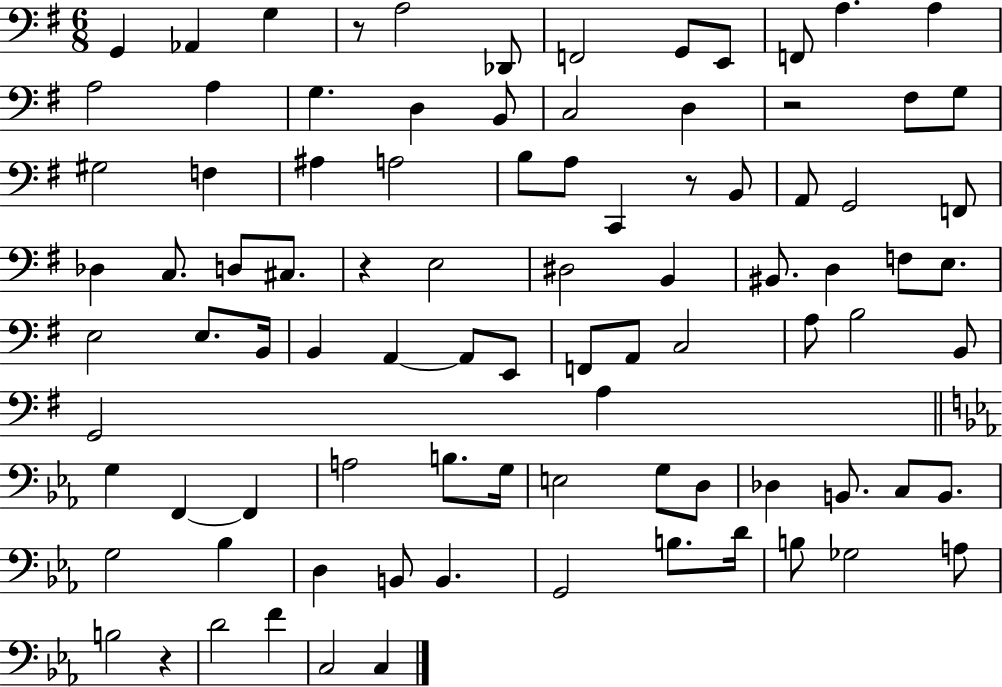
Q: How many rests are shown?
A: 5